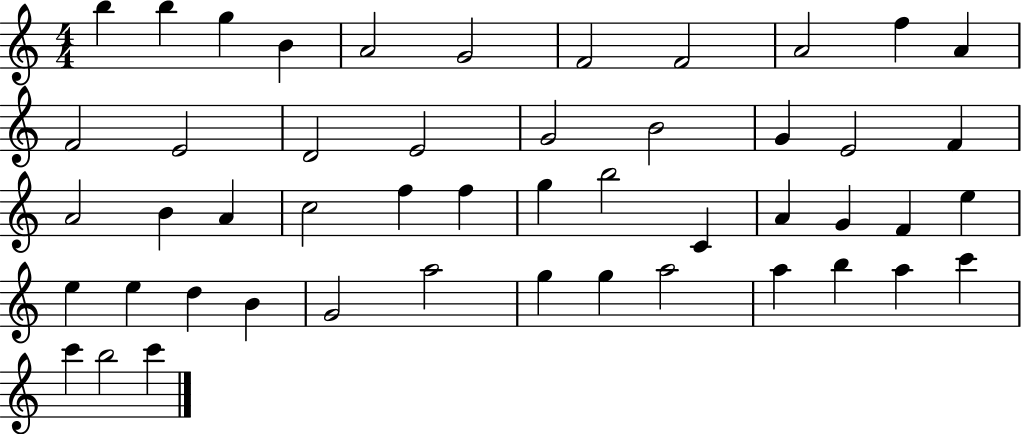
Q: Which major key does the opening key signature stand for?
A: C major